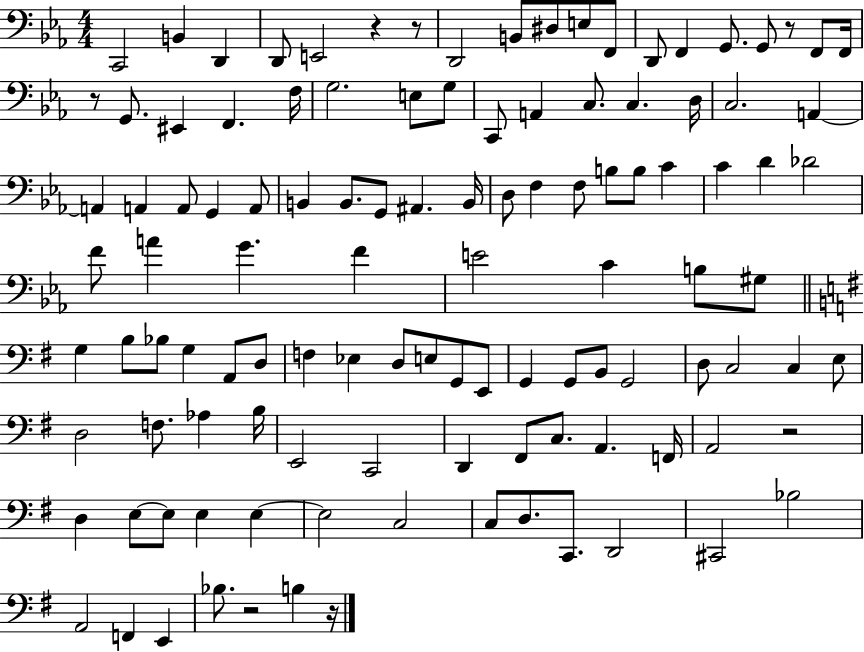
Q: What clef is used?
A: bass